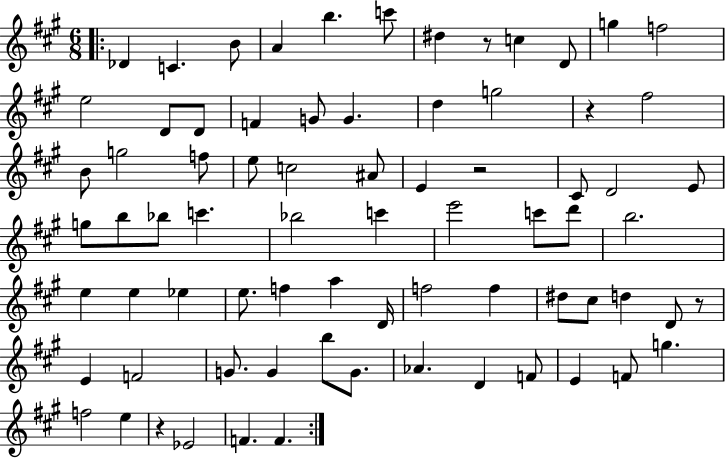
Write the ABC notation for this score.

X:1
T:
M:6/8
L:1/8
K:A
|: _D2 =C3 B | A2 b3 =c' | ^d2 z =c2 =D | =g2 =f4 |
e4 D D | =F2 =G =G3 | d2 =g4 | z2 f4 |
B =g4 =f | e =c4 ^A | E2 z4 | C D4 E |
=g b _b =c'3 | _b4 =c'2 | e'4 =c' d' | b6 |
e2 e2 _e2 | e3/2 =f2 a2 D/2 | =f4 =f2 | ^d c =d2 =D z |
E2 =F4 | =G3/2 =G2 b =G3/2 | _A3 D2 =F | E2 =F =g3 |
=f4 e2 | z2 _E4 | =F3 =F3 :|